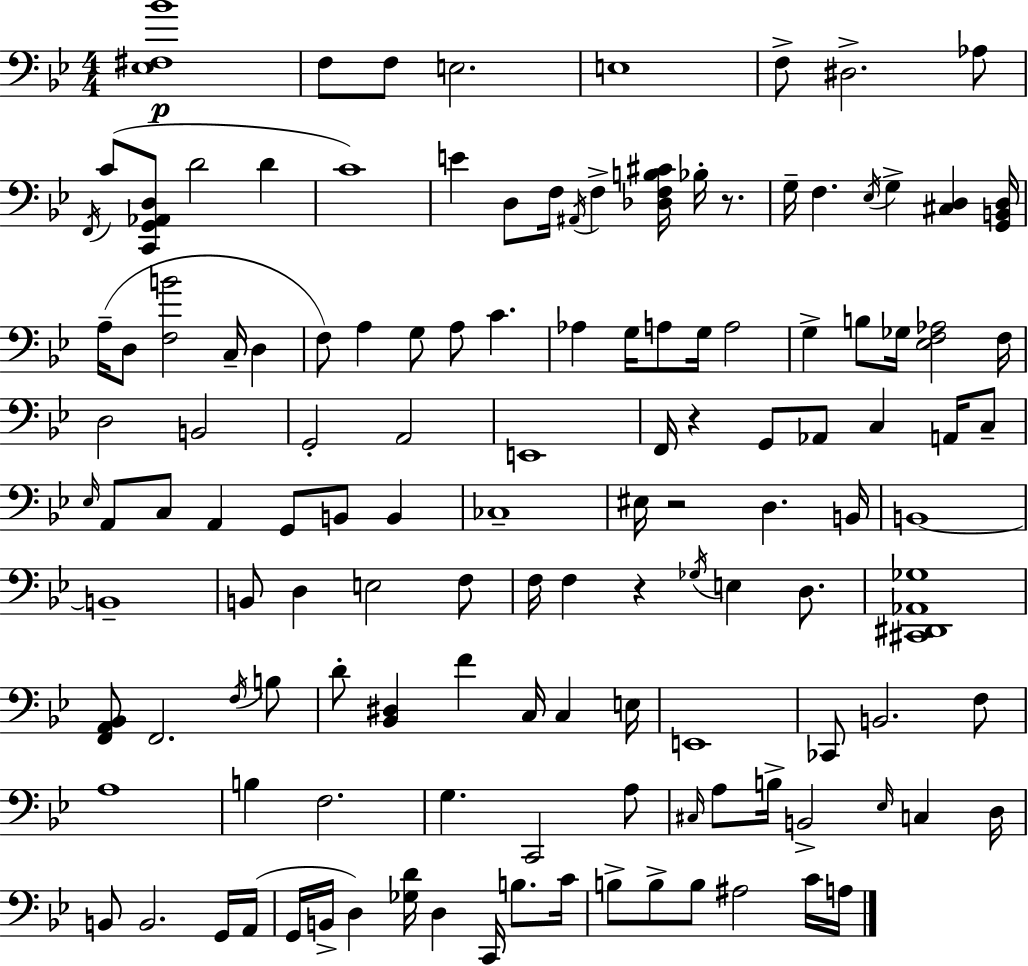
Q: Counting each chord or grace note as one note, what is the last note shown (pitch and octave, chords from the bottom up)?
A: A3